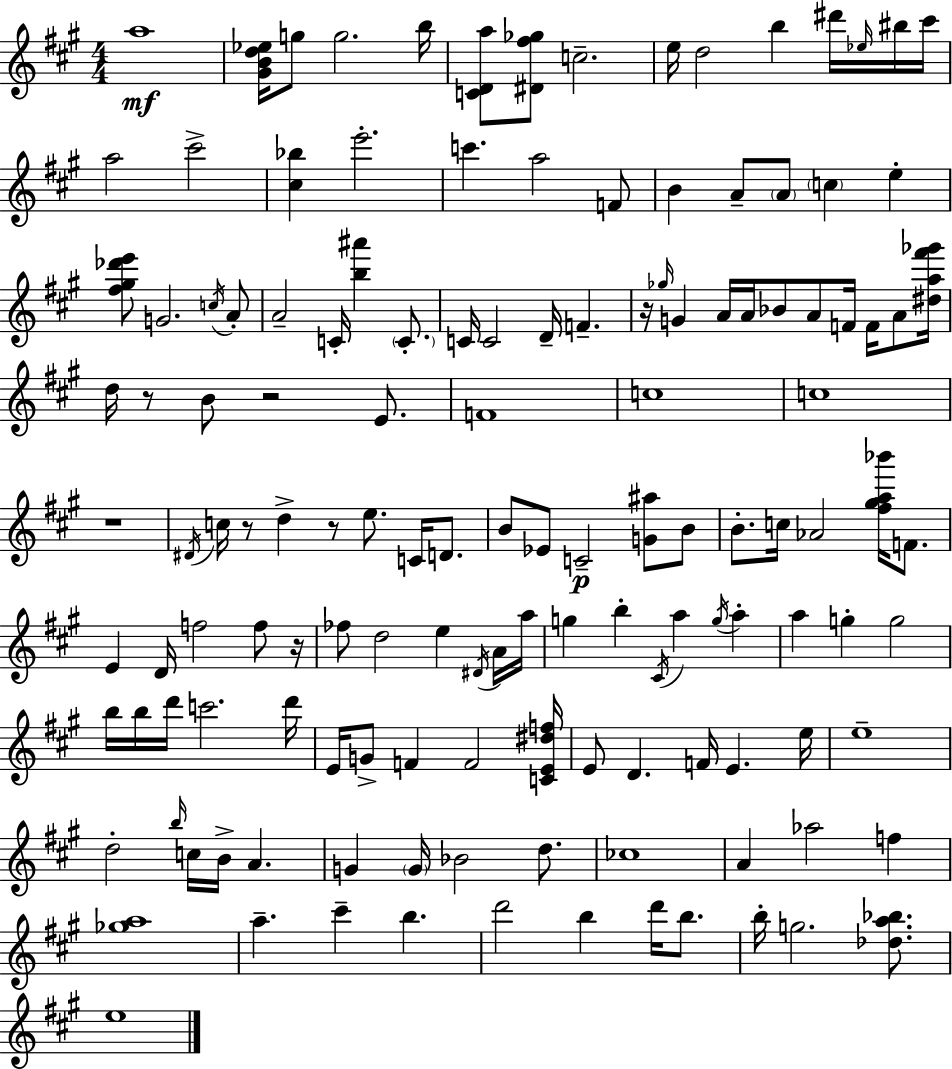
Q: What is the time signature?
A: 4/4